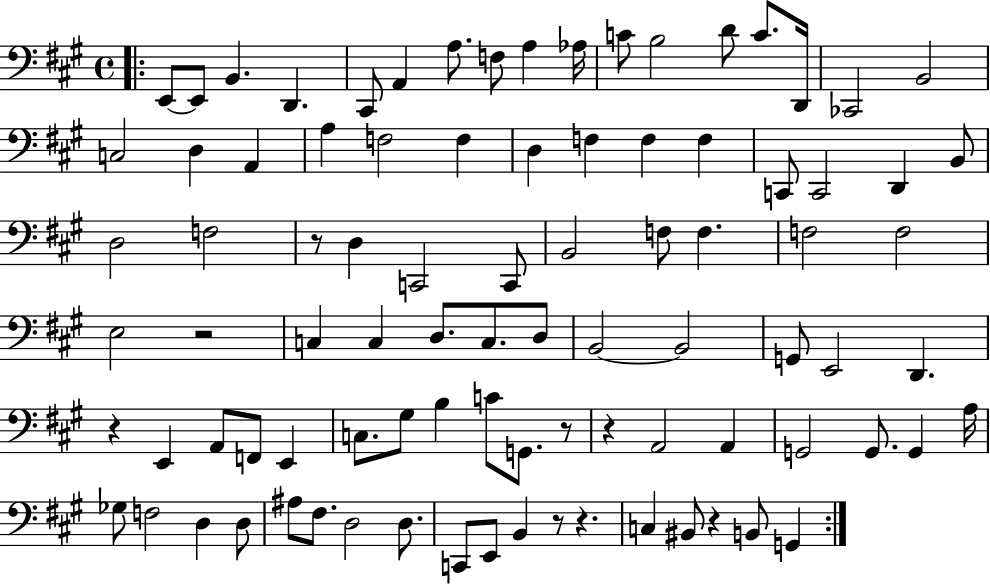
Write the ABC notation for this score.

X:1
T:
M:C
L:1/8
K:A clef=bass
|: E,,- E,, B,,3 D,,3 | C,, A,,2 A,3/2 =F, A,2 _A,/2 | =C B,4 D =C3/2 D,,/2 | _C,,4 B,,4 |
=C,4 D,2 A,,2 | A,2 =F,4 =F,2 | D,2 =F,2 =F,2 =F,2 | =C,, =C,,4 D,,2 B,, |
D,4 =F,4 | z D,2 =C,,4 =C,, | B,,4 =F, =F,3 | =F,4 =F,4 |
E,4 z4 | =C,2 =C,2 D,3/2 =C,3/2 D, | B,,4- B,,4 | =G,, E,,4 D,,3 |
z2 E,,2 A,, =F,, E,,2 | =C,3/2 G, B,2 =C =G,,3/2 z | z2 A,,4 A,,2 | =G,,4 =G,,3/2 =G,,2 A,/2 |
_G, =F,4 D,2 D, | ^A, F,3/2 D,4 D,3/2 | =C,, E,, B,,2 z z3 | =C,2 ^B,, z2 =B,, =G,,2 :|